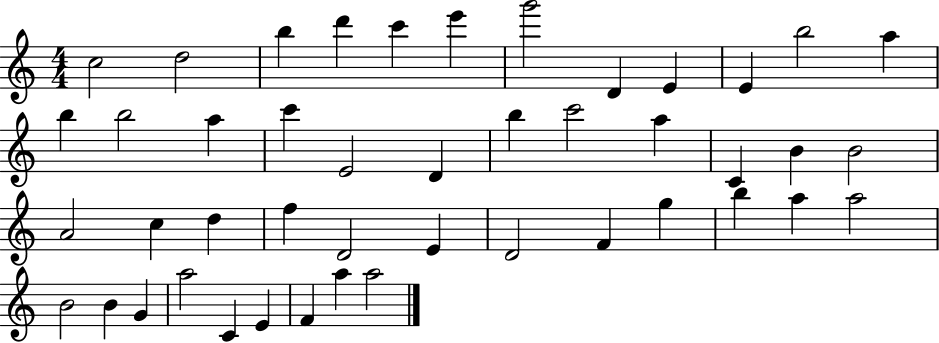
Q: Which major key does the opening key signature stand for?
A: C major